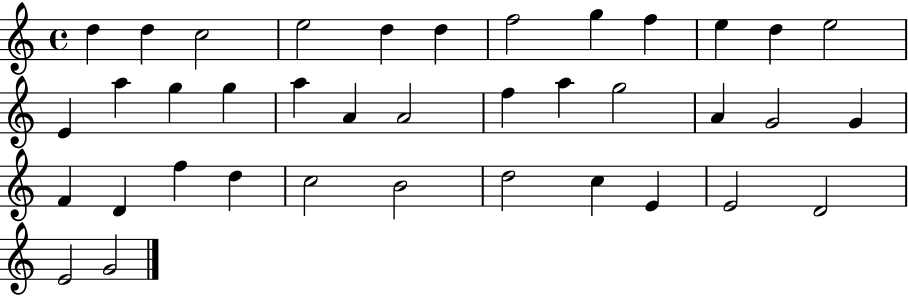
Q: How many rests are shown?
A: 0